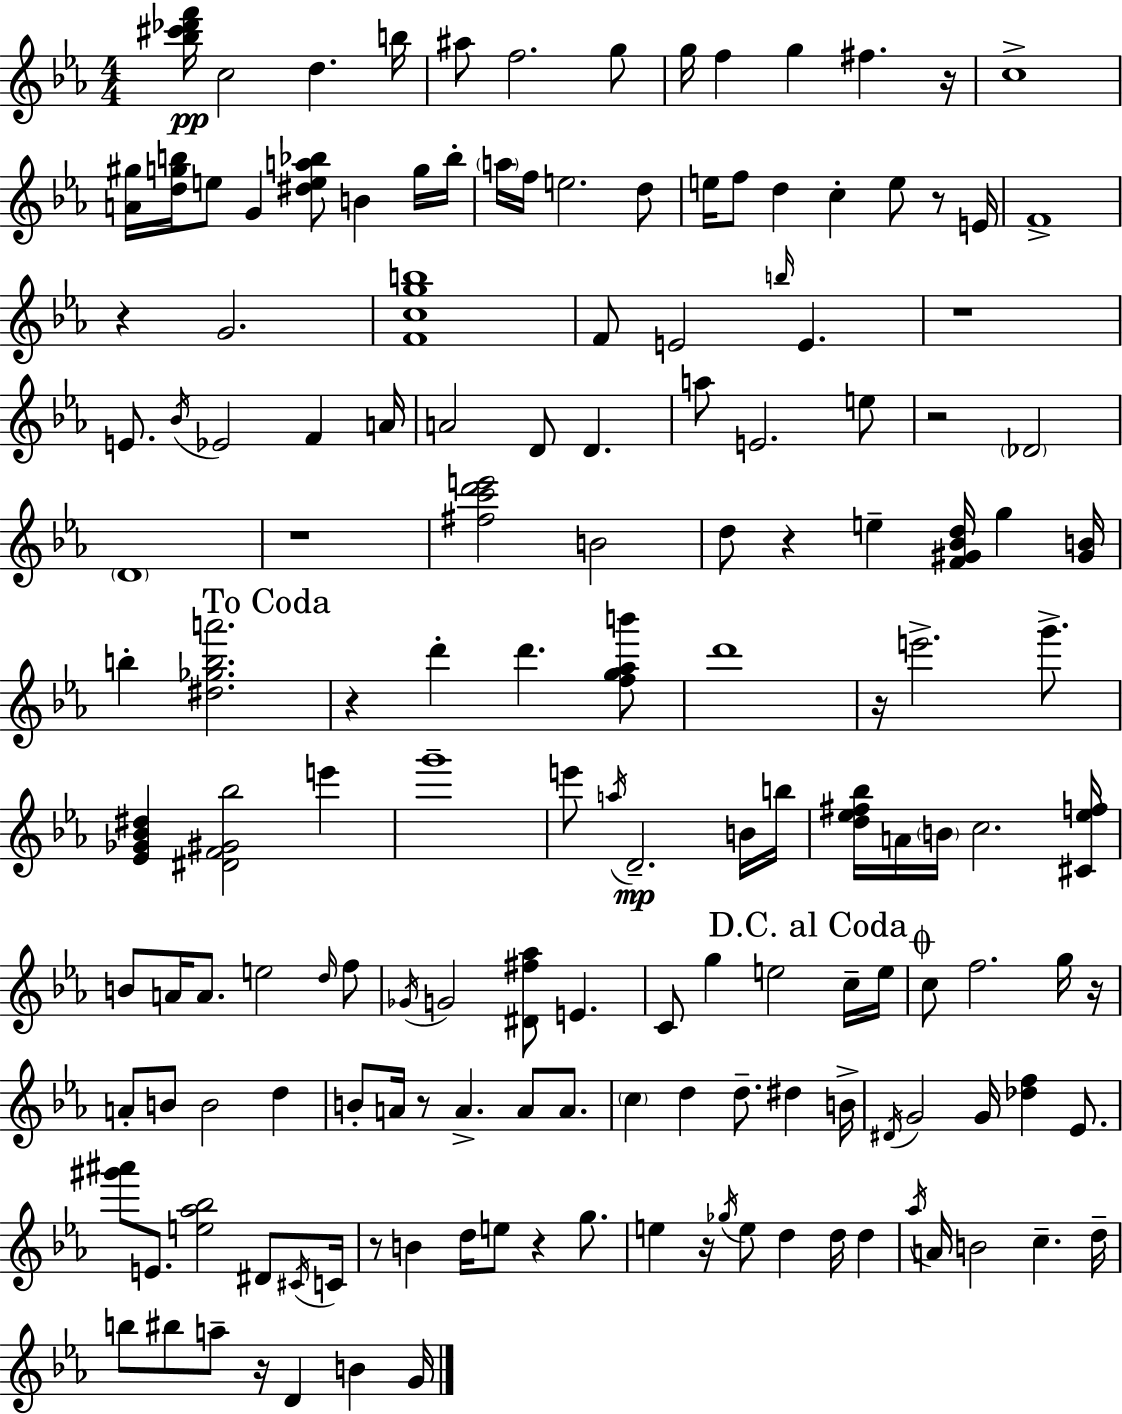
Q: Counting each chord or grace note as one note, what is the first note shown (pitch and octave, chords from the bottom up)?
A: [Bb5,C#6,Db6,F6]